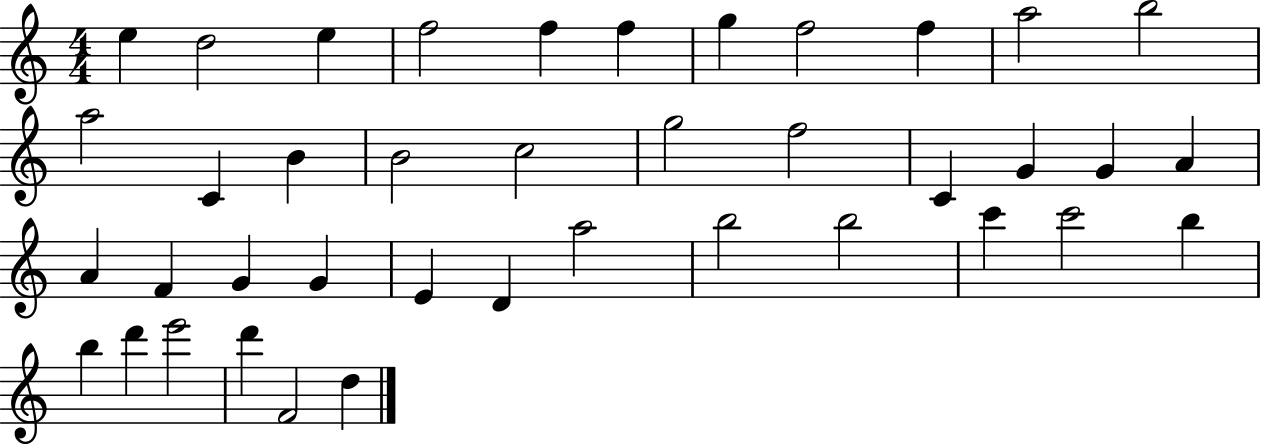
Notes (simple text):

E5/q D5/h E5/q F5/h F5/q F5/q G5/q F5/h F5/q A5/h B5/h A5/h C4/q B4/q B4/h C5/h G5/h F5/h C4/q G4/q G4/q A4/q A4/q F4/q G4/q G4/q E4/q D4/q A5/h B5/h B5/h C6/q C6/h B5/q B5/q D6/q E6/h D6/q F4/h D5/q